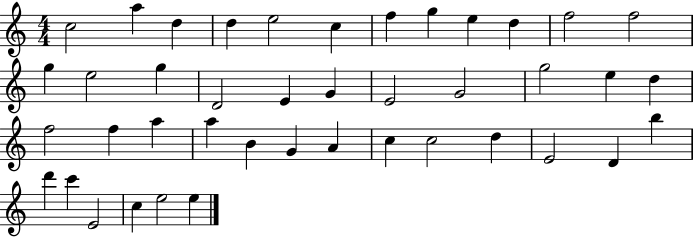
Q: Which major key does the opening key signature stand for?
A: C major